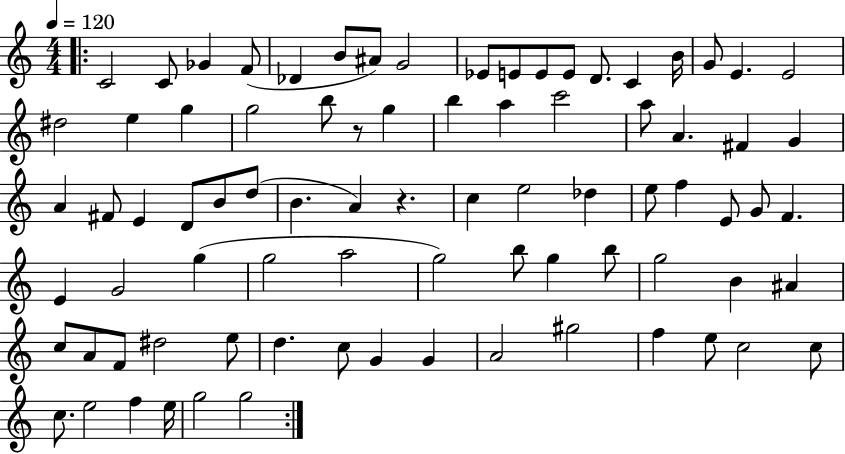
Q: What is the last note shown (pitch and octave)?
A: G5